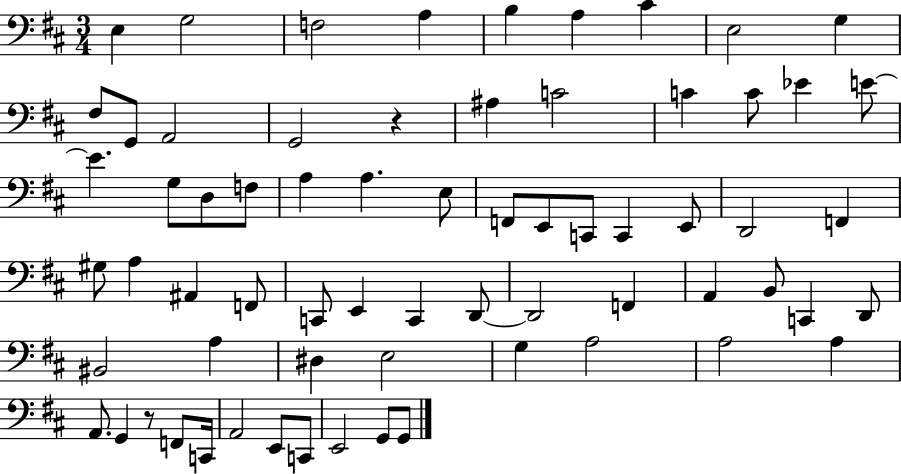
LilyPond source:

{
  \clef bass
  \numericTimeSignature
  \time 3/4
  \key d \major
  e4 g2 | f2 a4 | b4 a4 cis'4 | e2 g4 | \break fis8 g,8 a,2 | g,2 r4 | ais4 c'2 | c'4 c'8 ees'4 e'8~ | \break e'4. g8 d8 f8 | a4 a4. e8 | f,8 e,8 c,8 c,4 e,8 | d,2 f,4 | \break gis8 a4 ais,4 f,8 | c,8 e,4 c,4 d,8~ | d,2 f,4 | a,4 b,8 c,4 d,8 | \break bis,2 a4 | dis4 e2 | g4 a2 | a2 a4 | \break a,8. g,4 r8 f,8 c,16 | a,2 e,8 c,8 | e,2 g,8 g,8 | \bar "|."
}